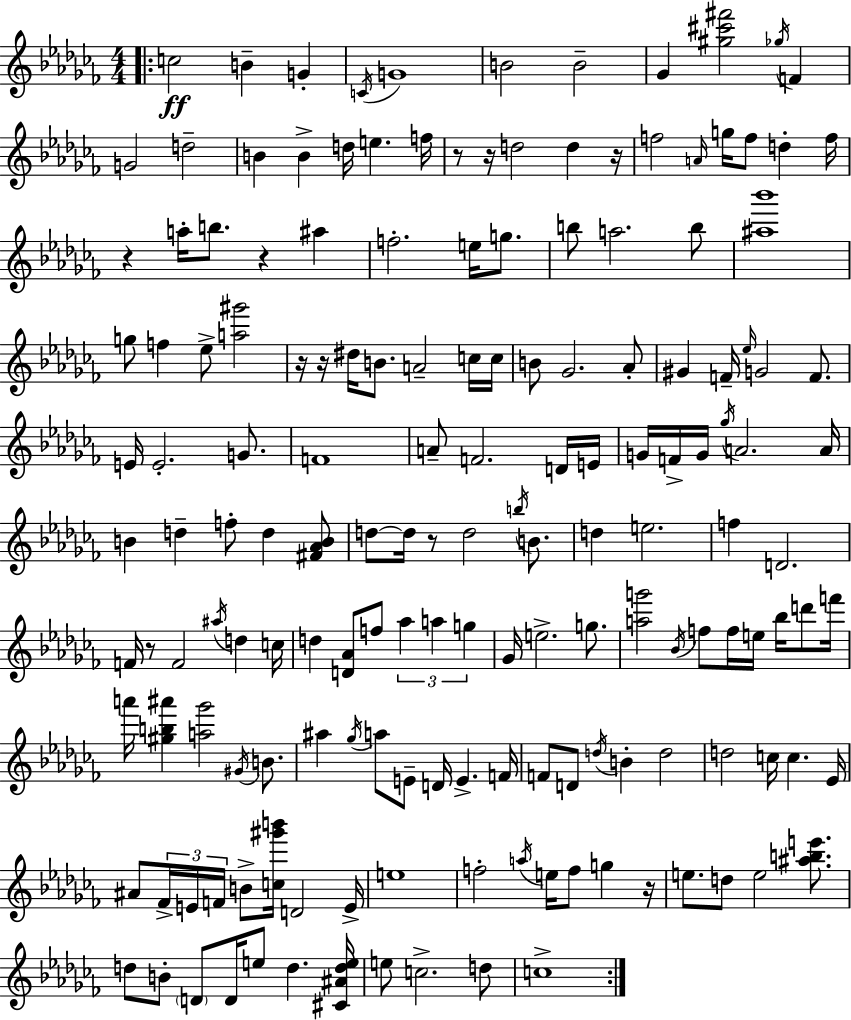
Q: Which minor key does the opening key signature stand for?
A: Ab minor